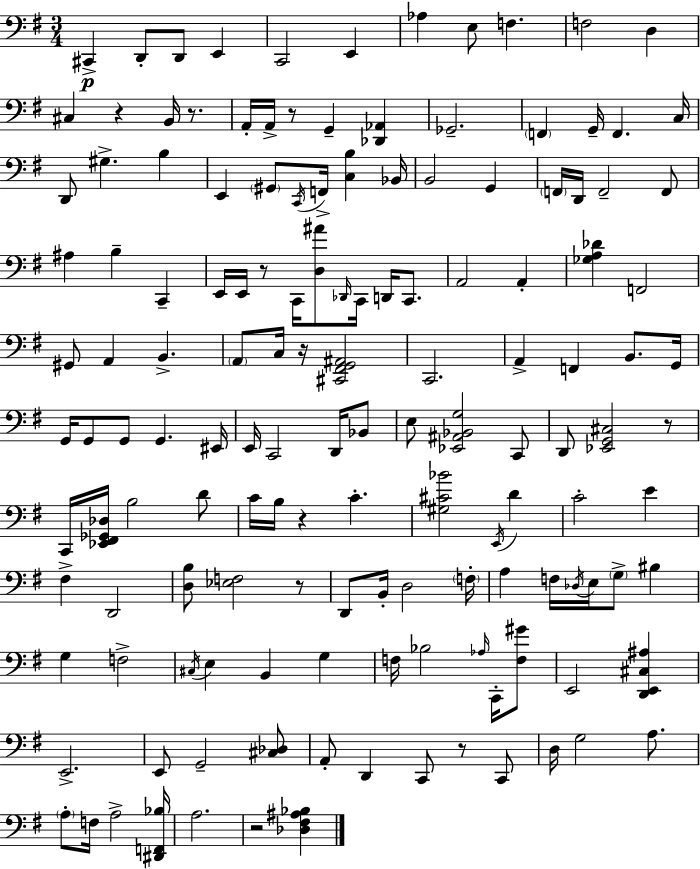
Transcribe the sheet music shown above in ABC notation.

X:1
T:
M:3/4
L:1/8
K:G clef=bass
!p!!accent!^C,,2 .D,, D,, E,,2 | C,,4 E,,2 | _A,2 E, =F,3 | =F,4 D,2 |
^C,2 z2 B,,/2 z3/2 | .A,,/2 !accent!A,,/2 z !tenuto!G,,2 [_D,,_A,,]2 | !tenuto!_G,,6 | =F,,2 !tenuto!G,,/2 =F,,3 C,/2 |
D,, !accent!^G,3 B,2 | E,,2 ^G,, {/C,,/2} !accent!=F,,/2 [C,B,]2 _B,,/2 | B,,4 G,,2 | =F,,/2 D,,/2 !tenuto!=F,,4 =F,, |
^A,2 !tenuto!B,2 !tenuto!C,,2 | E,,/2 E,,/2 z C,,/2 [D,^A] {_D,,/2} C,,/2 =D,,/2 C,,3/2 | A,,4 .A,,2 | [_G,A,_D]2 =F,,4 |
^G,, A,,2 !accent!B,,3 | A,, C,/2 z/2 [^C,,F,,G,,^A,,]4 | C,,6 | !accent!A,,2 =F,,2 B,,3/2 G,,/2 |
G,,/2 G,, G,, G,,3 ^E,,/2 | E,,/2 C,,4 D,,/2 _B,, | E, [_E,,^A,,_B,,G,]4 C,, | D,, [_E,,G,,^C,]4 z |
C,,/2 [_E,,F,,_G,,_D,]/2 B,4 =D | C/2 B,/2 z2 .C3 | [^G,^C_B]4 {/E,,/2} D2 | .C4 E2 |
!accent!F,2 D,,4 | [D,B,] [_E,=F,]4 z | D,, .B,,/2 D,4 .=F,/2 | A,2 =F,/2 {/_D,/2} E,/2 !accent!G, ^B,2 |
G,2 !accent!=F,4 | {/^C,/2} E,2 B,,2 G,2 | =F,/2 _B,4 {_A,/2} .C,,/2 [=F,^G] | E,,4 [D,,E,,^C,^A,]2 |
!accent!E,,6 | E,, !tenuto!G,,4 [^C,_D,] | .A,, D,,2 C,, z C,, | D,/2 G,4 A,3/2 |
.A, =F,/2 !accent!A,4 [^D,,=F,,_B,]/2 | A,6 | z4 [_D,F,^A,_B,]2 |]